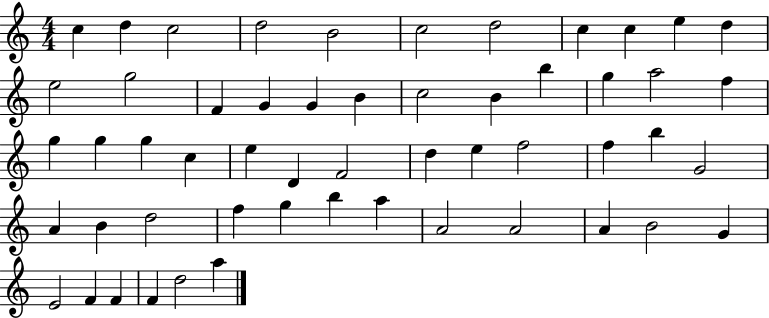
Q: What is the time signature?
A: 4/4